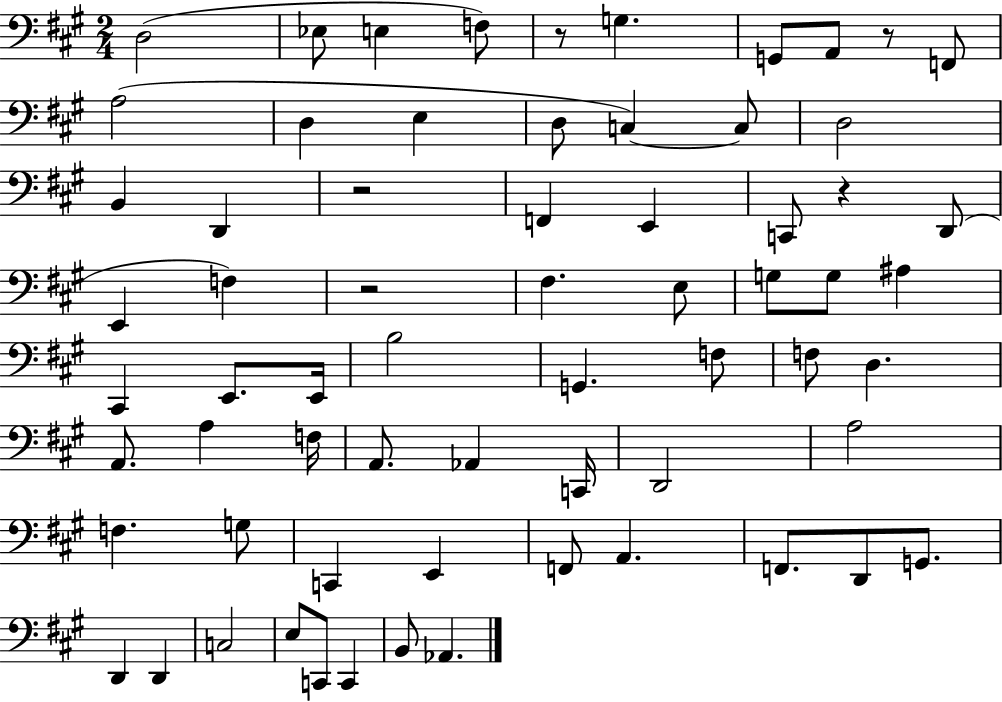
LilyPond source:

{
  \clef bass
  \numericTimeSignature
  \time 2/4
  \key a \major
  d2( | ees8 e4 f8) | r8 g4. | g,8 a,8 r8 f,8 | \break a2( | d4 e4 | d8 c4~) c8 | d2 | \break b,4 d,4 | r2 | f,4 e,4 | c,8 r4 d,8( | \break e,4 f4) | r2 | fis4. e8 | g8 g8 ais4 | \break cis,4 e,8. e,16 | b2 | g,4. f8 | f8 d4. | \break a,8. a4 f16 | a,8. aes,4 c,16 | d,2 | a2 | \break f4. g8 | c,4 e,4 | f,8 a,4. | f,8. d,8 g,8. | \break d,4 d,4 | c2 | e8 c,8 c,4 | b,8 aes,4. | \break \bar "|."
}